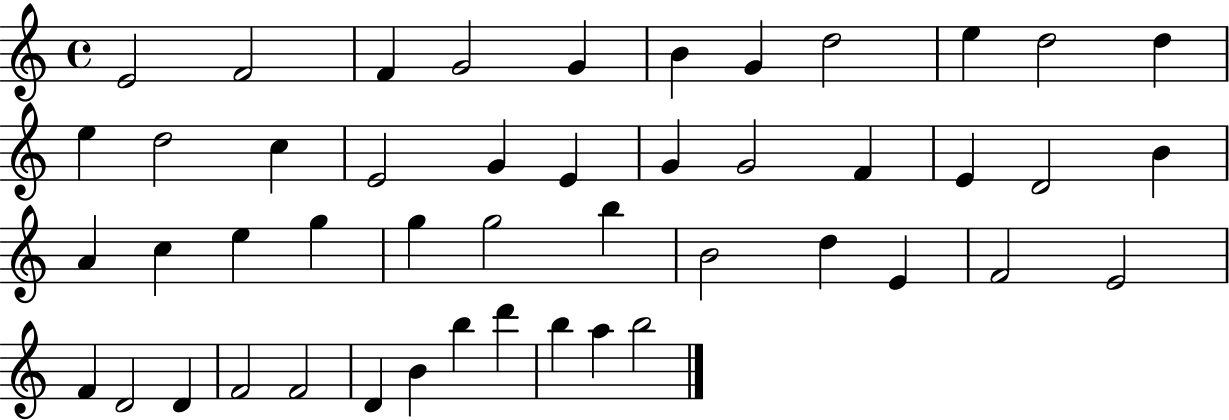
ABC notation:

X:1
T:
M:C
L:1/8
K:C
E4 F4 | F2 G4 G2 | B2 G2 d4 | e2 d4 d2 |
e2 d4 c2 | E4 G2 E2 | G2 G4 F2 | E2 D4 B2 |
A2 c2 e2 g2 | g2 g4 b2 | B4 d2 E2 | F4 E4 |
F2 D4 D2 | F4 F4 | D2 B2 b2 d'2 | b2 a2 b4 |]